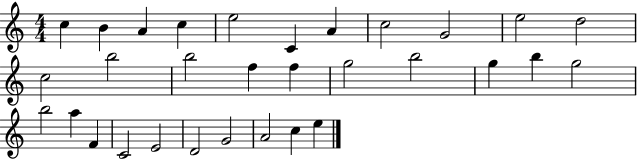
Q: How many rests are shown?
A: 0